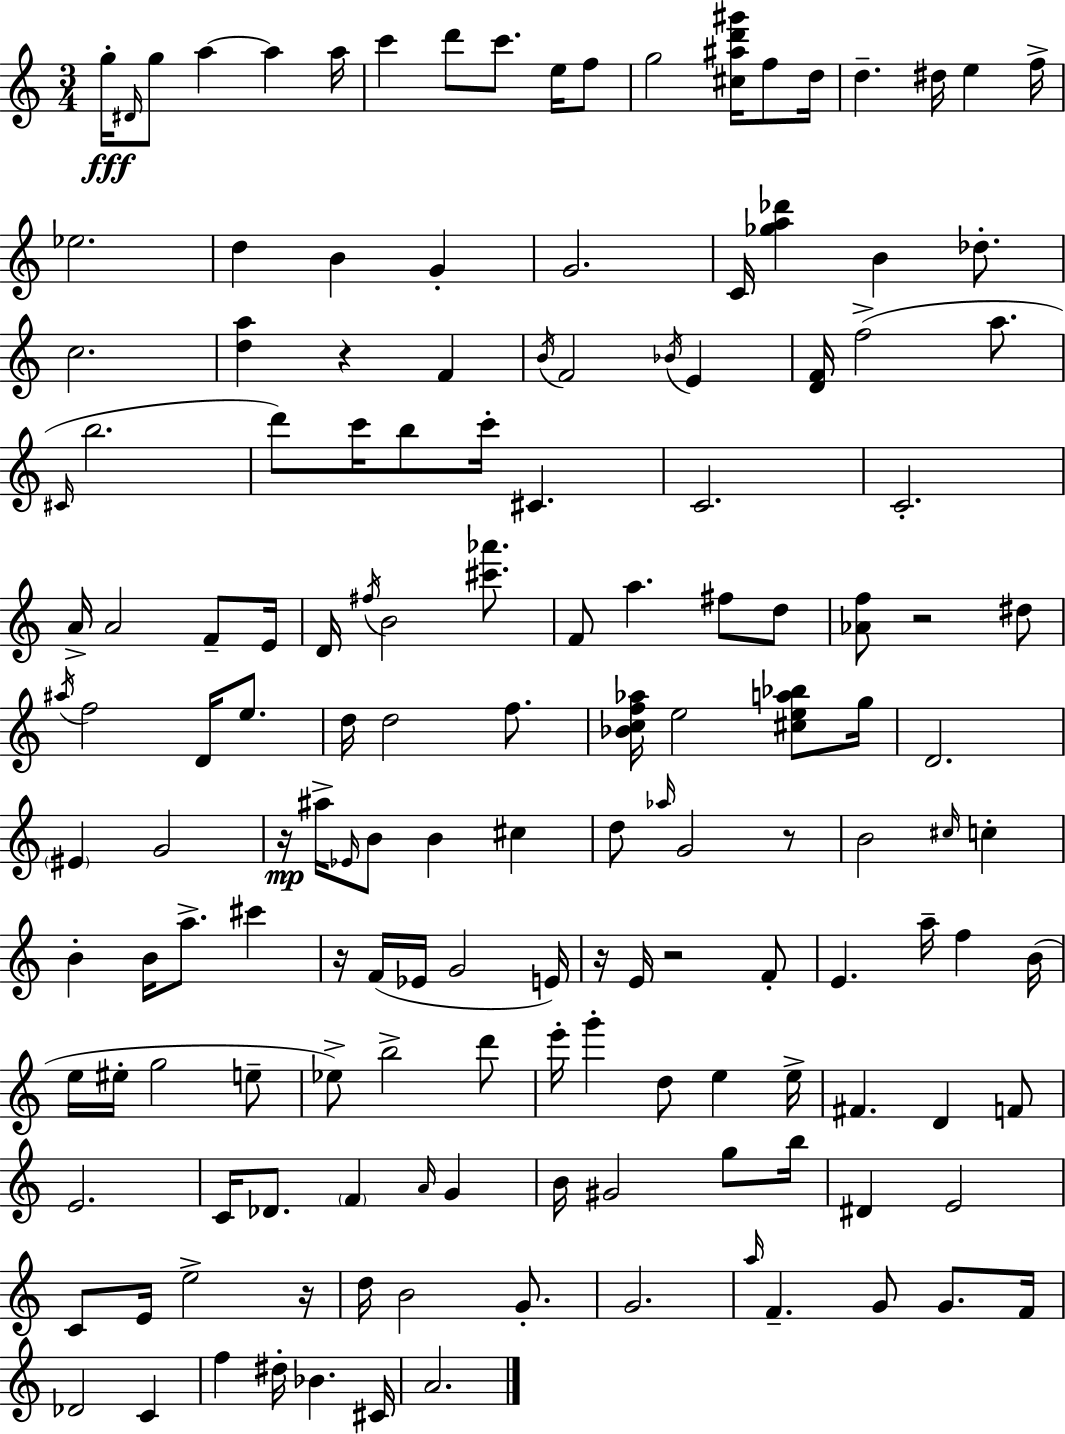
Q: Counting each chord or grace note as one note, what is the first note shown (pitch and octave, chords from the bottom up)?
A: G5